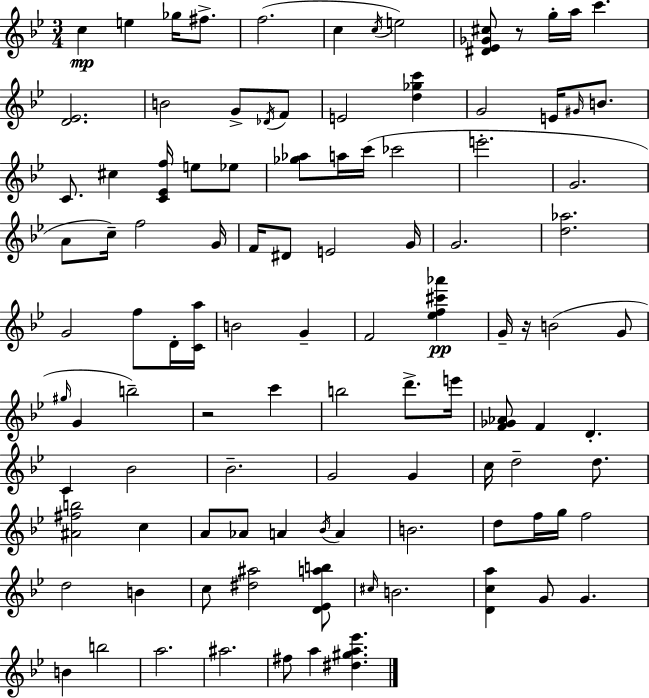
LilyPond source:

{
  \clef treble
  \numericTimeSignature
  \time 3/4
  \key bes \major
  c''4\mp e''4 ges''16 fis''8.-> | f''2.( | c''4 \acciaccatura { c''16 } e''2) | <dis' ees' ges' cis''>8 r8 g''16-. a''16 c'''4. | \break <d' ees'>2. | b'2 g'8-> \acciaccatura { des'16 } f'8 | e'2 <d'' ges'' c'''>4 | g'2 e'16 \grace { gis'16 } b'8. | \break c'8. cis''4 <c' ees' f''>16 e''8 ees''8 | <ges'' aes''>8 a''16 c'''16( ces'''2 | e'''2.-. | g'2. | \break a'8 c''16--) f''2 g'16 | f'16 dis'8 e'2 g'16 | g'2. | <d'' aes''>2. | \break g'2 f''8 d'16-. <c' a''>16 | b'2 g'4-- | f'2 <ees'' f'' cis''' aes'''>4\pp | g'16-- r16 b'2( g'8 | \break \grace { gis''16 } g'4 b''2--) | r2 c'''4 | b''2 d'''8.-> e'''16 | <f' ges' aes'>8 f'4 d'4.-. | \break c'4 bes'2 | bes'2.-- | g'2 g'4 | c''16 d''2-- d''8. | \break <ais' fis'' b''>2 c''4 | a'8 aes'8 a'4 \acciaccatura { bes'16 } a'4 | b'2. | d''8 f''16 g''16 f''2 | \break d''2 b'4 | c''8 <dis'' ais''>2 <d' ees' a'' b''>8 | \grace { cis''16 } b'2. | <d' c'' a''>4 g'8 g'4. | \break b'4 b''2 | a''2. | ais''2. | fis''8 a''4 <dis'' gis'' a'' ees'''>4. | \break \bar "|."
}